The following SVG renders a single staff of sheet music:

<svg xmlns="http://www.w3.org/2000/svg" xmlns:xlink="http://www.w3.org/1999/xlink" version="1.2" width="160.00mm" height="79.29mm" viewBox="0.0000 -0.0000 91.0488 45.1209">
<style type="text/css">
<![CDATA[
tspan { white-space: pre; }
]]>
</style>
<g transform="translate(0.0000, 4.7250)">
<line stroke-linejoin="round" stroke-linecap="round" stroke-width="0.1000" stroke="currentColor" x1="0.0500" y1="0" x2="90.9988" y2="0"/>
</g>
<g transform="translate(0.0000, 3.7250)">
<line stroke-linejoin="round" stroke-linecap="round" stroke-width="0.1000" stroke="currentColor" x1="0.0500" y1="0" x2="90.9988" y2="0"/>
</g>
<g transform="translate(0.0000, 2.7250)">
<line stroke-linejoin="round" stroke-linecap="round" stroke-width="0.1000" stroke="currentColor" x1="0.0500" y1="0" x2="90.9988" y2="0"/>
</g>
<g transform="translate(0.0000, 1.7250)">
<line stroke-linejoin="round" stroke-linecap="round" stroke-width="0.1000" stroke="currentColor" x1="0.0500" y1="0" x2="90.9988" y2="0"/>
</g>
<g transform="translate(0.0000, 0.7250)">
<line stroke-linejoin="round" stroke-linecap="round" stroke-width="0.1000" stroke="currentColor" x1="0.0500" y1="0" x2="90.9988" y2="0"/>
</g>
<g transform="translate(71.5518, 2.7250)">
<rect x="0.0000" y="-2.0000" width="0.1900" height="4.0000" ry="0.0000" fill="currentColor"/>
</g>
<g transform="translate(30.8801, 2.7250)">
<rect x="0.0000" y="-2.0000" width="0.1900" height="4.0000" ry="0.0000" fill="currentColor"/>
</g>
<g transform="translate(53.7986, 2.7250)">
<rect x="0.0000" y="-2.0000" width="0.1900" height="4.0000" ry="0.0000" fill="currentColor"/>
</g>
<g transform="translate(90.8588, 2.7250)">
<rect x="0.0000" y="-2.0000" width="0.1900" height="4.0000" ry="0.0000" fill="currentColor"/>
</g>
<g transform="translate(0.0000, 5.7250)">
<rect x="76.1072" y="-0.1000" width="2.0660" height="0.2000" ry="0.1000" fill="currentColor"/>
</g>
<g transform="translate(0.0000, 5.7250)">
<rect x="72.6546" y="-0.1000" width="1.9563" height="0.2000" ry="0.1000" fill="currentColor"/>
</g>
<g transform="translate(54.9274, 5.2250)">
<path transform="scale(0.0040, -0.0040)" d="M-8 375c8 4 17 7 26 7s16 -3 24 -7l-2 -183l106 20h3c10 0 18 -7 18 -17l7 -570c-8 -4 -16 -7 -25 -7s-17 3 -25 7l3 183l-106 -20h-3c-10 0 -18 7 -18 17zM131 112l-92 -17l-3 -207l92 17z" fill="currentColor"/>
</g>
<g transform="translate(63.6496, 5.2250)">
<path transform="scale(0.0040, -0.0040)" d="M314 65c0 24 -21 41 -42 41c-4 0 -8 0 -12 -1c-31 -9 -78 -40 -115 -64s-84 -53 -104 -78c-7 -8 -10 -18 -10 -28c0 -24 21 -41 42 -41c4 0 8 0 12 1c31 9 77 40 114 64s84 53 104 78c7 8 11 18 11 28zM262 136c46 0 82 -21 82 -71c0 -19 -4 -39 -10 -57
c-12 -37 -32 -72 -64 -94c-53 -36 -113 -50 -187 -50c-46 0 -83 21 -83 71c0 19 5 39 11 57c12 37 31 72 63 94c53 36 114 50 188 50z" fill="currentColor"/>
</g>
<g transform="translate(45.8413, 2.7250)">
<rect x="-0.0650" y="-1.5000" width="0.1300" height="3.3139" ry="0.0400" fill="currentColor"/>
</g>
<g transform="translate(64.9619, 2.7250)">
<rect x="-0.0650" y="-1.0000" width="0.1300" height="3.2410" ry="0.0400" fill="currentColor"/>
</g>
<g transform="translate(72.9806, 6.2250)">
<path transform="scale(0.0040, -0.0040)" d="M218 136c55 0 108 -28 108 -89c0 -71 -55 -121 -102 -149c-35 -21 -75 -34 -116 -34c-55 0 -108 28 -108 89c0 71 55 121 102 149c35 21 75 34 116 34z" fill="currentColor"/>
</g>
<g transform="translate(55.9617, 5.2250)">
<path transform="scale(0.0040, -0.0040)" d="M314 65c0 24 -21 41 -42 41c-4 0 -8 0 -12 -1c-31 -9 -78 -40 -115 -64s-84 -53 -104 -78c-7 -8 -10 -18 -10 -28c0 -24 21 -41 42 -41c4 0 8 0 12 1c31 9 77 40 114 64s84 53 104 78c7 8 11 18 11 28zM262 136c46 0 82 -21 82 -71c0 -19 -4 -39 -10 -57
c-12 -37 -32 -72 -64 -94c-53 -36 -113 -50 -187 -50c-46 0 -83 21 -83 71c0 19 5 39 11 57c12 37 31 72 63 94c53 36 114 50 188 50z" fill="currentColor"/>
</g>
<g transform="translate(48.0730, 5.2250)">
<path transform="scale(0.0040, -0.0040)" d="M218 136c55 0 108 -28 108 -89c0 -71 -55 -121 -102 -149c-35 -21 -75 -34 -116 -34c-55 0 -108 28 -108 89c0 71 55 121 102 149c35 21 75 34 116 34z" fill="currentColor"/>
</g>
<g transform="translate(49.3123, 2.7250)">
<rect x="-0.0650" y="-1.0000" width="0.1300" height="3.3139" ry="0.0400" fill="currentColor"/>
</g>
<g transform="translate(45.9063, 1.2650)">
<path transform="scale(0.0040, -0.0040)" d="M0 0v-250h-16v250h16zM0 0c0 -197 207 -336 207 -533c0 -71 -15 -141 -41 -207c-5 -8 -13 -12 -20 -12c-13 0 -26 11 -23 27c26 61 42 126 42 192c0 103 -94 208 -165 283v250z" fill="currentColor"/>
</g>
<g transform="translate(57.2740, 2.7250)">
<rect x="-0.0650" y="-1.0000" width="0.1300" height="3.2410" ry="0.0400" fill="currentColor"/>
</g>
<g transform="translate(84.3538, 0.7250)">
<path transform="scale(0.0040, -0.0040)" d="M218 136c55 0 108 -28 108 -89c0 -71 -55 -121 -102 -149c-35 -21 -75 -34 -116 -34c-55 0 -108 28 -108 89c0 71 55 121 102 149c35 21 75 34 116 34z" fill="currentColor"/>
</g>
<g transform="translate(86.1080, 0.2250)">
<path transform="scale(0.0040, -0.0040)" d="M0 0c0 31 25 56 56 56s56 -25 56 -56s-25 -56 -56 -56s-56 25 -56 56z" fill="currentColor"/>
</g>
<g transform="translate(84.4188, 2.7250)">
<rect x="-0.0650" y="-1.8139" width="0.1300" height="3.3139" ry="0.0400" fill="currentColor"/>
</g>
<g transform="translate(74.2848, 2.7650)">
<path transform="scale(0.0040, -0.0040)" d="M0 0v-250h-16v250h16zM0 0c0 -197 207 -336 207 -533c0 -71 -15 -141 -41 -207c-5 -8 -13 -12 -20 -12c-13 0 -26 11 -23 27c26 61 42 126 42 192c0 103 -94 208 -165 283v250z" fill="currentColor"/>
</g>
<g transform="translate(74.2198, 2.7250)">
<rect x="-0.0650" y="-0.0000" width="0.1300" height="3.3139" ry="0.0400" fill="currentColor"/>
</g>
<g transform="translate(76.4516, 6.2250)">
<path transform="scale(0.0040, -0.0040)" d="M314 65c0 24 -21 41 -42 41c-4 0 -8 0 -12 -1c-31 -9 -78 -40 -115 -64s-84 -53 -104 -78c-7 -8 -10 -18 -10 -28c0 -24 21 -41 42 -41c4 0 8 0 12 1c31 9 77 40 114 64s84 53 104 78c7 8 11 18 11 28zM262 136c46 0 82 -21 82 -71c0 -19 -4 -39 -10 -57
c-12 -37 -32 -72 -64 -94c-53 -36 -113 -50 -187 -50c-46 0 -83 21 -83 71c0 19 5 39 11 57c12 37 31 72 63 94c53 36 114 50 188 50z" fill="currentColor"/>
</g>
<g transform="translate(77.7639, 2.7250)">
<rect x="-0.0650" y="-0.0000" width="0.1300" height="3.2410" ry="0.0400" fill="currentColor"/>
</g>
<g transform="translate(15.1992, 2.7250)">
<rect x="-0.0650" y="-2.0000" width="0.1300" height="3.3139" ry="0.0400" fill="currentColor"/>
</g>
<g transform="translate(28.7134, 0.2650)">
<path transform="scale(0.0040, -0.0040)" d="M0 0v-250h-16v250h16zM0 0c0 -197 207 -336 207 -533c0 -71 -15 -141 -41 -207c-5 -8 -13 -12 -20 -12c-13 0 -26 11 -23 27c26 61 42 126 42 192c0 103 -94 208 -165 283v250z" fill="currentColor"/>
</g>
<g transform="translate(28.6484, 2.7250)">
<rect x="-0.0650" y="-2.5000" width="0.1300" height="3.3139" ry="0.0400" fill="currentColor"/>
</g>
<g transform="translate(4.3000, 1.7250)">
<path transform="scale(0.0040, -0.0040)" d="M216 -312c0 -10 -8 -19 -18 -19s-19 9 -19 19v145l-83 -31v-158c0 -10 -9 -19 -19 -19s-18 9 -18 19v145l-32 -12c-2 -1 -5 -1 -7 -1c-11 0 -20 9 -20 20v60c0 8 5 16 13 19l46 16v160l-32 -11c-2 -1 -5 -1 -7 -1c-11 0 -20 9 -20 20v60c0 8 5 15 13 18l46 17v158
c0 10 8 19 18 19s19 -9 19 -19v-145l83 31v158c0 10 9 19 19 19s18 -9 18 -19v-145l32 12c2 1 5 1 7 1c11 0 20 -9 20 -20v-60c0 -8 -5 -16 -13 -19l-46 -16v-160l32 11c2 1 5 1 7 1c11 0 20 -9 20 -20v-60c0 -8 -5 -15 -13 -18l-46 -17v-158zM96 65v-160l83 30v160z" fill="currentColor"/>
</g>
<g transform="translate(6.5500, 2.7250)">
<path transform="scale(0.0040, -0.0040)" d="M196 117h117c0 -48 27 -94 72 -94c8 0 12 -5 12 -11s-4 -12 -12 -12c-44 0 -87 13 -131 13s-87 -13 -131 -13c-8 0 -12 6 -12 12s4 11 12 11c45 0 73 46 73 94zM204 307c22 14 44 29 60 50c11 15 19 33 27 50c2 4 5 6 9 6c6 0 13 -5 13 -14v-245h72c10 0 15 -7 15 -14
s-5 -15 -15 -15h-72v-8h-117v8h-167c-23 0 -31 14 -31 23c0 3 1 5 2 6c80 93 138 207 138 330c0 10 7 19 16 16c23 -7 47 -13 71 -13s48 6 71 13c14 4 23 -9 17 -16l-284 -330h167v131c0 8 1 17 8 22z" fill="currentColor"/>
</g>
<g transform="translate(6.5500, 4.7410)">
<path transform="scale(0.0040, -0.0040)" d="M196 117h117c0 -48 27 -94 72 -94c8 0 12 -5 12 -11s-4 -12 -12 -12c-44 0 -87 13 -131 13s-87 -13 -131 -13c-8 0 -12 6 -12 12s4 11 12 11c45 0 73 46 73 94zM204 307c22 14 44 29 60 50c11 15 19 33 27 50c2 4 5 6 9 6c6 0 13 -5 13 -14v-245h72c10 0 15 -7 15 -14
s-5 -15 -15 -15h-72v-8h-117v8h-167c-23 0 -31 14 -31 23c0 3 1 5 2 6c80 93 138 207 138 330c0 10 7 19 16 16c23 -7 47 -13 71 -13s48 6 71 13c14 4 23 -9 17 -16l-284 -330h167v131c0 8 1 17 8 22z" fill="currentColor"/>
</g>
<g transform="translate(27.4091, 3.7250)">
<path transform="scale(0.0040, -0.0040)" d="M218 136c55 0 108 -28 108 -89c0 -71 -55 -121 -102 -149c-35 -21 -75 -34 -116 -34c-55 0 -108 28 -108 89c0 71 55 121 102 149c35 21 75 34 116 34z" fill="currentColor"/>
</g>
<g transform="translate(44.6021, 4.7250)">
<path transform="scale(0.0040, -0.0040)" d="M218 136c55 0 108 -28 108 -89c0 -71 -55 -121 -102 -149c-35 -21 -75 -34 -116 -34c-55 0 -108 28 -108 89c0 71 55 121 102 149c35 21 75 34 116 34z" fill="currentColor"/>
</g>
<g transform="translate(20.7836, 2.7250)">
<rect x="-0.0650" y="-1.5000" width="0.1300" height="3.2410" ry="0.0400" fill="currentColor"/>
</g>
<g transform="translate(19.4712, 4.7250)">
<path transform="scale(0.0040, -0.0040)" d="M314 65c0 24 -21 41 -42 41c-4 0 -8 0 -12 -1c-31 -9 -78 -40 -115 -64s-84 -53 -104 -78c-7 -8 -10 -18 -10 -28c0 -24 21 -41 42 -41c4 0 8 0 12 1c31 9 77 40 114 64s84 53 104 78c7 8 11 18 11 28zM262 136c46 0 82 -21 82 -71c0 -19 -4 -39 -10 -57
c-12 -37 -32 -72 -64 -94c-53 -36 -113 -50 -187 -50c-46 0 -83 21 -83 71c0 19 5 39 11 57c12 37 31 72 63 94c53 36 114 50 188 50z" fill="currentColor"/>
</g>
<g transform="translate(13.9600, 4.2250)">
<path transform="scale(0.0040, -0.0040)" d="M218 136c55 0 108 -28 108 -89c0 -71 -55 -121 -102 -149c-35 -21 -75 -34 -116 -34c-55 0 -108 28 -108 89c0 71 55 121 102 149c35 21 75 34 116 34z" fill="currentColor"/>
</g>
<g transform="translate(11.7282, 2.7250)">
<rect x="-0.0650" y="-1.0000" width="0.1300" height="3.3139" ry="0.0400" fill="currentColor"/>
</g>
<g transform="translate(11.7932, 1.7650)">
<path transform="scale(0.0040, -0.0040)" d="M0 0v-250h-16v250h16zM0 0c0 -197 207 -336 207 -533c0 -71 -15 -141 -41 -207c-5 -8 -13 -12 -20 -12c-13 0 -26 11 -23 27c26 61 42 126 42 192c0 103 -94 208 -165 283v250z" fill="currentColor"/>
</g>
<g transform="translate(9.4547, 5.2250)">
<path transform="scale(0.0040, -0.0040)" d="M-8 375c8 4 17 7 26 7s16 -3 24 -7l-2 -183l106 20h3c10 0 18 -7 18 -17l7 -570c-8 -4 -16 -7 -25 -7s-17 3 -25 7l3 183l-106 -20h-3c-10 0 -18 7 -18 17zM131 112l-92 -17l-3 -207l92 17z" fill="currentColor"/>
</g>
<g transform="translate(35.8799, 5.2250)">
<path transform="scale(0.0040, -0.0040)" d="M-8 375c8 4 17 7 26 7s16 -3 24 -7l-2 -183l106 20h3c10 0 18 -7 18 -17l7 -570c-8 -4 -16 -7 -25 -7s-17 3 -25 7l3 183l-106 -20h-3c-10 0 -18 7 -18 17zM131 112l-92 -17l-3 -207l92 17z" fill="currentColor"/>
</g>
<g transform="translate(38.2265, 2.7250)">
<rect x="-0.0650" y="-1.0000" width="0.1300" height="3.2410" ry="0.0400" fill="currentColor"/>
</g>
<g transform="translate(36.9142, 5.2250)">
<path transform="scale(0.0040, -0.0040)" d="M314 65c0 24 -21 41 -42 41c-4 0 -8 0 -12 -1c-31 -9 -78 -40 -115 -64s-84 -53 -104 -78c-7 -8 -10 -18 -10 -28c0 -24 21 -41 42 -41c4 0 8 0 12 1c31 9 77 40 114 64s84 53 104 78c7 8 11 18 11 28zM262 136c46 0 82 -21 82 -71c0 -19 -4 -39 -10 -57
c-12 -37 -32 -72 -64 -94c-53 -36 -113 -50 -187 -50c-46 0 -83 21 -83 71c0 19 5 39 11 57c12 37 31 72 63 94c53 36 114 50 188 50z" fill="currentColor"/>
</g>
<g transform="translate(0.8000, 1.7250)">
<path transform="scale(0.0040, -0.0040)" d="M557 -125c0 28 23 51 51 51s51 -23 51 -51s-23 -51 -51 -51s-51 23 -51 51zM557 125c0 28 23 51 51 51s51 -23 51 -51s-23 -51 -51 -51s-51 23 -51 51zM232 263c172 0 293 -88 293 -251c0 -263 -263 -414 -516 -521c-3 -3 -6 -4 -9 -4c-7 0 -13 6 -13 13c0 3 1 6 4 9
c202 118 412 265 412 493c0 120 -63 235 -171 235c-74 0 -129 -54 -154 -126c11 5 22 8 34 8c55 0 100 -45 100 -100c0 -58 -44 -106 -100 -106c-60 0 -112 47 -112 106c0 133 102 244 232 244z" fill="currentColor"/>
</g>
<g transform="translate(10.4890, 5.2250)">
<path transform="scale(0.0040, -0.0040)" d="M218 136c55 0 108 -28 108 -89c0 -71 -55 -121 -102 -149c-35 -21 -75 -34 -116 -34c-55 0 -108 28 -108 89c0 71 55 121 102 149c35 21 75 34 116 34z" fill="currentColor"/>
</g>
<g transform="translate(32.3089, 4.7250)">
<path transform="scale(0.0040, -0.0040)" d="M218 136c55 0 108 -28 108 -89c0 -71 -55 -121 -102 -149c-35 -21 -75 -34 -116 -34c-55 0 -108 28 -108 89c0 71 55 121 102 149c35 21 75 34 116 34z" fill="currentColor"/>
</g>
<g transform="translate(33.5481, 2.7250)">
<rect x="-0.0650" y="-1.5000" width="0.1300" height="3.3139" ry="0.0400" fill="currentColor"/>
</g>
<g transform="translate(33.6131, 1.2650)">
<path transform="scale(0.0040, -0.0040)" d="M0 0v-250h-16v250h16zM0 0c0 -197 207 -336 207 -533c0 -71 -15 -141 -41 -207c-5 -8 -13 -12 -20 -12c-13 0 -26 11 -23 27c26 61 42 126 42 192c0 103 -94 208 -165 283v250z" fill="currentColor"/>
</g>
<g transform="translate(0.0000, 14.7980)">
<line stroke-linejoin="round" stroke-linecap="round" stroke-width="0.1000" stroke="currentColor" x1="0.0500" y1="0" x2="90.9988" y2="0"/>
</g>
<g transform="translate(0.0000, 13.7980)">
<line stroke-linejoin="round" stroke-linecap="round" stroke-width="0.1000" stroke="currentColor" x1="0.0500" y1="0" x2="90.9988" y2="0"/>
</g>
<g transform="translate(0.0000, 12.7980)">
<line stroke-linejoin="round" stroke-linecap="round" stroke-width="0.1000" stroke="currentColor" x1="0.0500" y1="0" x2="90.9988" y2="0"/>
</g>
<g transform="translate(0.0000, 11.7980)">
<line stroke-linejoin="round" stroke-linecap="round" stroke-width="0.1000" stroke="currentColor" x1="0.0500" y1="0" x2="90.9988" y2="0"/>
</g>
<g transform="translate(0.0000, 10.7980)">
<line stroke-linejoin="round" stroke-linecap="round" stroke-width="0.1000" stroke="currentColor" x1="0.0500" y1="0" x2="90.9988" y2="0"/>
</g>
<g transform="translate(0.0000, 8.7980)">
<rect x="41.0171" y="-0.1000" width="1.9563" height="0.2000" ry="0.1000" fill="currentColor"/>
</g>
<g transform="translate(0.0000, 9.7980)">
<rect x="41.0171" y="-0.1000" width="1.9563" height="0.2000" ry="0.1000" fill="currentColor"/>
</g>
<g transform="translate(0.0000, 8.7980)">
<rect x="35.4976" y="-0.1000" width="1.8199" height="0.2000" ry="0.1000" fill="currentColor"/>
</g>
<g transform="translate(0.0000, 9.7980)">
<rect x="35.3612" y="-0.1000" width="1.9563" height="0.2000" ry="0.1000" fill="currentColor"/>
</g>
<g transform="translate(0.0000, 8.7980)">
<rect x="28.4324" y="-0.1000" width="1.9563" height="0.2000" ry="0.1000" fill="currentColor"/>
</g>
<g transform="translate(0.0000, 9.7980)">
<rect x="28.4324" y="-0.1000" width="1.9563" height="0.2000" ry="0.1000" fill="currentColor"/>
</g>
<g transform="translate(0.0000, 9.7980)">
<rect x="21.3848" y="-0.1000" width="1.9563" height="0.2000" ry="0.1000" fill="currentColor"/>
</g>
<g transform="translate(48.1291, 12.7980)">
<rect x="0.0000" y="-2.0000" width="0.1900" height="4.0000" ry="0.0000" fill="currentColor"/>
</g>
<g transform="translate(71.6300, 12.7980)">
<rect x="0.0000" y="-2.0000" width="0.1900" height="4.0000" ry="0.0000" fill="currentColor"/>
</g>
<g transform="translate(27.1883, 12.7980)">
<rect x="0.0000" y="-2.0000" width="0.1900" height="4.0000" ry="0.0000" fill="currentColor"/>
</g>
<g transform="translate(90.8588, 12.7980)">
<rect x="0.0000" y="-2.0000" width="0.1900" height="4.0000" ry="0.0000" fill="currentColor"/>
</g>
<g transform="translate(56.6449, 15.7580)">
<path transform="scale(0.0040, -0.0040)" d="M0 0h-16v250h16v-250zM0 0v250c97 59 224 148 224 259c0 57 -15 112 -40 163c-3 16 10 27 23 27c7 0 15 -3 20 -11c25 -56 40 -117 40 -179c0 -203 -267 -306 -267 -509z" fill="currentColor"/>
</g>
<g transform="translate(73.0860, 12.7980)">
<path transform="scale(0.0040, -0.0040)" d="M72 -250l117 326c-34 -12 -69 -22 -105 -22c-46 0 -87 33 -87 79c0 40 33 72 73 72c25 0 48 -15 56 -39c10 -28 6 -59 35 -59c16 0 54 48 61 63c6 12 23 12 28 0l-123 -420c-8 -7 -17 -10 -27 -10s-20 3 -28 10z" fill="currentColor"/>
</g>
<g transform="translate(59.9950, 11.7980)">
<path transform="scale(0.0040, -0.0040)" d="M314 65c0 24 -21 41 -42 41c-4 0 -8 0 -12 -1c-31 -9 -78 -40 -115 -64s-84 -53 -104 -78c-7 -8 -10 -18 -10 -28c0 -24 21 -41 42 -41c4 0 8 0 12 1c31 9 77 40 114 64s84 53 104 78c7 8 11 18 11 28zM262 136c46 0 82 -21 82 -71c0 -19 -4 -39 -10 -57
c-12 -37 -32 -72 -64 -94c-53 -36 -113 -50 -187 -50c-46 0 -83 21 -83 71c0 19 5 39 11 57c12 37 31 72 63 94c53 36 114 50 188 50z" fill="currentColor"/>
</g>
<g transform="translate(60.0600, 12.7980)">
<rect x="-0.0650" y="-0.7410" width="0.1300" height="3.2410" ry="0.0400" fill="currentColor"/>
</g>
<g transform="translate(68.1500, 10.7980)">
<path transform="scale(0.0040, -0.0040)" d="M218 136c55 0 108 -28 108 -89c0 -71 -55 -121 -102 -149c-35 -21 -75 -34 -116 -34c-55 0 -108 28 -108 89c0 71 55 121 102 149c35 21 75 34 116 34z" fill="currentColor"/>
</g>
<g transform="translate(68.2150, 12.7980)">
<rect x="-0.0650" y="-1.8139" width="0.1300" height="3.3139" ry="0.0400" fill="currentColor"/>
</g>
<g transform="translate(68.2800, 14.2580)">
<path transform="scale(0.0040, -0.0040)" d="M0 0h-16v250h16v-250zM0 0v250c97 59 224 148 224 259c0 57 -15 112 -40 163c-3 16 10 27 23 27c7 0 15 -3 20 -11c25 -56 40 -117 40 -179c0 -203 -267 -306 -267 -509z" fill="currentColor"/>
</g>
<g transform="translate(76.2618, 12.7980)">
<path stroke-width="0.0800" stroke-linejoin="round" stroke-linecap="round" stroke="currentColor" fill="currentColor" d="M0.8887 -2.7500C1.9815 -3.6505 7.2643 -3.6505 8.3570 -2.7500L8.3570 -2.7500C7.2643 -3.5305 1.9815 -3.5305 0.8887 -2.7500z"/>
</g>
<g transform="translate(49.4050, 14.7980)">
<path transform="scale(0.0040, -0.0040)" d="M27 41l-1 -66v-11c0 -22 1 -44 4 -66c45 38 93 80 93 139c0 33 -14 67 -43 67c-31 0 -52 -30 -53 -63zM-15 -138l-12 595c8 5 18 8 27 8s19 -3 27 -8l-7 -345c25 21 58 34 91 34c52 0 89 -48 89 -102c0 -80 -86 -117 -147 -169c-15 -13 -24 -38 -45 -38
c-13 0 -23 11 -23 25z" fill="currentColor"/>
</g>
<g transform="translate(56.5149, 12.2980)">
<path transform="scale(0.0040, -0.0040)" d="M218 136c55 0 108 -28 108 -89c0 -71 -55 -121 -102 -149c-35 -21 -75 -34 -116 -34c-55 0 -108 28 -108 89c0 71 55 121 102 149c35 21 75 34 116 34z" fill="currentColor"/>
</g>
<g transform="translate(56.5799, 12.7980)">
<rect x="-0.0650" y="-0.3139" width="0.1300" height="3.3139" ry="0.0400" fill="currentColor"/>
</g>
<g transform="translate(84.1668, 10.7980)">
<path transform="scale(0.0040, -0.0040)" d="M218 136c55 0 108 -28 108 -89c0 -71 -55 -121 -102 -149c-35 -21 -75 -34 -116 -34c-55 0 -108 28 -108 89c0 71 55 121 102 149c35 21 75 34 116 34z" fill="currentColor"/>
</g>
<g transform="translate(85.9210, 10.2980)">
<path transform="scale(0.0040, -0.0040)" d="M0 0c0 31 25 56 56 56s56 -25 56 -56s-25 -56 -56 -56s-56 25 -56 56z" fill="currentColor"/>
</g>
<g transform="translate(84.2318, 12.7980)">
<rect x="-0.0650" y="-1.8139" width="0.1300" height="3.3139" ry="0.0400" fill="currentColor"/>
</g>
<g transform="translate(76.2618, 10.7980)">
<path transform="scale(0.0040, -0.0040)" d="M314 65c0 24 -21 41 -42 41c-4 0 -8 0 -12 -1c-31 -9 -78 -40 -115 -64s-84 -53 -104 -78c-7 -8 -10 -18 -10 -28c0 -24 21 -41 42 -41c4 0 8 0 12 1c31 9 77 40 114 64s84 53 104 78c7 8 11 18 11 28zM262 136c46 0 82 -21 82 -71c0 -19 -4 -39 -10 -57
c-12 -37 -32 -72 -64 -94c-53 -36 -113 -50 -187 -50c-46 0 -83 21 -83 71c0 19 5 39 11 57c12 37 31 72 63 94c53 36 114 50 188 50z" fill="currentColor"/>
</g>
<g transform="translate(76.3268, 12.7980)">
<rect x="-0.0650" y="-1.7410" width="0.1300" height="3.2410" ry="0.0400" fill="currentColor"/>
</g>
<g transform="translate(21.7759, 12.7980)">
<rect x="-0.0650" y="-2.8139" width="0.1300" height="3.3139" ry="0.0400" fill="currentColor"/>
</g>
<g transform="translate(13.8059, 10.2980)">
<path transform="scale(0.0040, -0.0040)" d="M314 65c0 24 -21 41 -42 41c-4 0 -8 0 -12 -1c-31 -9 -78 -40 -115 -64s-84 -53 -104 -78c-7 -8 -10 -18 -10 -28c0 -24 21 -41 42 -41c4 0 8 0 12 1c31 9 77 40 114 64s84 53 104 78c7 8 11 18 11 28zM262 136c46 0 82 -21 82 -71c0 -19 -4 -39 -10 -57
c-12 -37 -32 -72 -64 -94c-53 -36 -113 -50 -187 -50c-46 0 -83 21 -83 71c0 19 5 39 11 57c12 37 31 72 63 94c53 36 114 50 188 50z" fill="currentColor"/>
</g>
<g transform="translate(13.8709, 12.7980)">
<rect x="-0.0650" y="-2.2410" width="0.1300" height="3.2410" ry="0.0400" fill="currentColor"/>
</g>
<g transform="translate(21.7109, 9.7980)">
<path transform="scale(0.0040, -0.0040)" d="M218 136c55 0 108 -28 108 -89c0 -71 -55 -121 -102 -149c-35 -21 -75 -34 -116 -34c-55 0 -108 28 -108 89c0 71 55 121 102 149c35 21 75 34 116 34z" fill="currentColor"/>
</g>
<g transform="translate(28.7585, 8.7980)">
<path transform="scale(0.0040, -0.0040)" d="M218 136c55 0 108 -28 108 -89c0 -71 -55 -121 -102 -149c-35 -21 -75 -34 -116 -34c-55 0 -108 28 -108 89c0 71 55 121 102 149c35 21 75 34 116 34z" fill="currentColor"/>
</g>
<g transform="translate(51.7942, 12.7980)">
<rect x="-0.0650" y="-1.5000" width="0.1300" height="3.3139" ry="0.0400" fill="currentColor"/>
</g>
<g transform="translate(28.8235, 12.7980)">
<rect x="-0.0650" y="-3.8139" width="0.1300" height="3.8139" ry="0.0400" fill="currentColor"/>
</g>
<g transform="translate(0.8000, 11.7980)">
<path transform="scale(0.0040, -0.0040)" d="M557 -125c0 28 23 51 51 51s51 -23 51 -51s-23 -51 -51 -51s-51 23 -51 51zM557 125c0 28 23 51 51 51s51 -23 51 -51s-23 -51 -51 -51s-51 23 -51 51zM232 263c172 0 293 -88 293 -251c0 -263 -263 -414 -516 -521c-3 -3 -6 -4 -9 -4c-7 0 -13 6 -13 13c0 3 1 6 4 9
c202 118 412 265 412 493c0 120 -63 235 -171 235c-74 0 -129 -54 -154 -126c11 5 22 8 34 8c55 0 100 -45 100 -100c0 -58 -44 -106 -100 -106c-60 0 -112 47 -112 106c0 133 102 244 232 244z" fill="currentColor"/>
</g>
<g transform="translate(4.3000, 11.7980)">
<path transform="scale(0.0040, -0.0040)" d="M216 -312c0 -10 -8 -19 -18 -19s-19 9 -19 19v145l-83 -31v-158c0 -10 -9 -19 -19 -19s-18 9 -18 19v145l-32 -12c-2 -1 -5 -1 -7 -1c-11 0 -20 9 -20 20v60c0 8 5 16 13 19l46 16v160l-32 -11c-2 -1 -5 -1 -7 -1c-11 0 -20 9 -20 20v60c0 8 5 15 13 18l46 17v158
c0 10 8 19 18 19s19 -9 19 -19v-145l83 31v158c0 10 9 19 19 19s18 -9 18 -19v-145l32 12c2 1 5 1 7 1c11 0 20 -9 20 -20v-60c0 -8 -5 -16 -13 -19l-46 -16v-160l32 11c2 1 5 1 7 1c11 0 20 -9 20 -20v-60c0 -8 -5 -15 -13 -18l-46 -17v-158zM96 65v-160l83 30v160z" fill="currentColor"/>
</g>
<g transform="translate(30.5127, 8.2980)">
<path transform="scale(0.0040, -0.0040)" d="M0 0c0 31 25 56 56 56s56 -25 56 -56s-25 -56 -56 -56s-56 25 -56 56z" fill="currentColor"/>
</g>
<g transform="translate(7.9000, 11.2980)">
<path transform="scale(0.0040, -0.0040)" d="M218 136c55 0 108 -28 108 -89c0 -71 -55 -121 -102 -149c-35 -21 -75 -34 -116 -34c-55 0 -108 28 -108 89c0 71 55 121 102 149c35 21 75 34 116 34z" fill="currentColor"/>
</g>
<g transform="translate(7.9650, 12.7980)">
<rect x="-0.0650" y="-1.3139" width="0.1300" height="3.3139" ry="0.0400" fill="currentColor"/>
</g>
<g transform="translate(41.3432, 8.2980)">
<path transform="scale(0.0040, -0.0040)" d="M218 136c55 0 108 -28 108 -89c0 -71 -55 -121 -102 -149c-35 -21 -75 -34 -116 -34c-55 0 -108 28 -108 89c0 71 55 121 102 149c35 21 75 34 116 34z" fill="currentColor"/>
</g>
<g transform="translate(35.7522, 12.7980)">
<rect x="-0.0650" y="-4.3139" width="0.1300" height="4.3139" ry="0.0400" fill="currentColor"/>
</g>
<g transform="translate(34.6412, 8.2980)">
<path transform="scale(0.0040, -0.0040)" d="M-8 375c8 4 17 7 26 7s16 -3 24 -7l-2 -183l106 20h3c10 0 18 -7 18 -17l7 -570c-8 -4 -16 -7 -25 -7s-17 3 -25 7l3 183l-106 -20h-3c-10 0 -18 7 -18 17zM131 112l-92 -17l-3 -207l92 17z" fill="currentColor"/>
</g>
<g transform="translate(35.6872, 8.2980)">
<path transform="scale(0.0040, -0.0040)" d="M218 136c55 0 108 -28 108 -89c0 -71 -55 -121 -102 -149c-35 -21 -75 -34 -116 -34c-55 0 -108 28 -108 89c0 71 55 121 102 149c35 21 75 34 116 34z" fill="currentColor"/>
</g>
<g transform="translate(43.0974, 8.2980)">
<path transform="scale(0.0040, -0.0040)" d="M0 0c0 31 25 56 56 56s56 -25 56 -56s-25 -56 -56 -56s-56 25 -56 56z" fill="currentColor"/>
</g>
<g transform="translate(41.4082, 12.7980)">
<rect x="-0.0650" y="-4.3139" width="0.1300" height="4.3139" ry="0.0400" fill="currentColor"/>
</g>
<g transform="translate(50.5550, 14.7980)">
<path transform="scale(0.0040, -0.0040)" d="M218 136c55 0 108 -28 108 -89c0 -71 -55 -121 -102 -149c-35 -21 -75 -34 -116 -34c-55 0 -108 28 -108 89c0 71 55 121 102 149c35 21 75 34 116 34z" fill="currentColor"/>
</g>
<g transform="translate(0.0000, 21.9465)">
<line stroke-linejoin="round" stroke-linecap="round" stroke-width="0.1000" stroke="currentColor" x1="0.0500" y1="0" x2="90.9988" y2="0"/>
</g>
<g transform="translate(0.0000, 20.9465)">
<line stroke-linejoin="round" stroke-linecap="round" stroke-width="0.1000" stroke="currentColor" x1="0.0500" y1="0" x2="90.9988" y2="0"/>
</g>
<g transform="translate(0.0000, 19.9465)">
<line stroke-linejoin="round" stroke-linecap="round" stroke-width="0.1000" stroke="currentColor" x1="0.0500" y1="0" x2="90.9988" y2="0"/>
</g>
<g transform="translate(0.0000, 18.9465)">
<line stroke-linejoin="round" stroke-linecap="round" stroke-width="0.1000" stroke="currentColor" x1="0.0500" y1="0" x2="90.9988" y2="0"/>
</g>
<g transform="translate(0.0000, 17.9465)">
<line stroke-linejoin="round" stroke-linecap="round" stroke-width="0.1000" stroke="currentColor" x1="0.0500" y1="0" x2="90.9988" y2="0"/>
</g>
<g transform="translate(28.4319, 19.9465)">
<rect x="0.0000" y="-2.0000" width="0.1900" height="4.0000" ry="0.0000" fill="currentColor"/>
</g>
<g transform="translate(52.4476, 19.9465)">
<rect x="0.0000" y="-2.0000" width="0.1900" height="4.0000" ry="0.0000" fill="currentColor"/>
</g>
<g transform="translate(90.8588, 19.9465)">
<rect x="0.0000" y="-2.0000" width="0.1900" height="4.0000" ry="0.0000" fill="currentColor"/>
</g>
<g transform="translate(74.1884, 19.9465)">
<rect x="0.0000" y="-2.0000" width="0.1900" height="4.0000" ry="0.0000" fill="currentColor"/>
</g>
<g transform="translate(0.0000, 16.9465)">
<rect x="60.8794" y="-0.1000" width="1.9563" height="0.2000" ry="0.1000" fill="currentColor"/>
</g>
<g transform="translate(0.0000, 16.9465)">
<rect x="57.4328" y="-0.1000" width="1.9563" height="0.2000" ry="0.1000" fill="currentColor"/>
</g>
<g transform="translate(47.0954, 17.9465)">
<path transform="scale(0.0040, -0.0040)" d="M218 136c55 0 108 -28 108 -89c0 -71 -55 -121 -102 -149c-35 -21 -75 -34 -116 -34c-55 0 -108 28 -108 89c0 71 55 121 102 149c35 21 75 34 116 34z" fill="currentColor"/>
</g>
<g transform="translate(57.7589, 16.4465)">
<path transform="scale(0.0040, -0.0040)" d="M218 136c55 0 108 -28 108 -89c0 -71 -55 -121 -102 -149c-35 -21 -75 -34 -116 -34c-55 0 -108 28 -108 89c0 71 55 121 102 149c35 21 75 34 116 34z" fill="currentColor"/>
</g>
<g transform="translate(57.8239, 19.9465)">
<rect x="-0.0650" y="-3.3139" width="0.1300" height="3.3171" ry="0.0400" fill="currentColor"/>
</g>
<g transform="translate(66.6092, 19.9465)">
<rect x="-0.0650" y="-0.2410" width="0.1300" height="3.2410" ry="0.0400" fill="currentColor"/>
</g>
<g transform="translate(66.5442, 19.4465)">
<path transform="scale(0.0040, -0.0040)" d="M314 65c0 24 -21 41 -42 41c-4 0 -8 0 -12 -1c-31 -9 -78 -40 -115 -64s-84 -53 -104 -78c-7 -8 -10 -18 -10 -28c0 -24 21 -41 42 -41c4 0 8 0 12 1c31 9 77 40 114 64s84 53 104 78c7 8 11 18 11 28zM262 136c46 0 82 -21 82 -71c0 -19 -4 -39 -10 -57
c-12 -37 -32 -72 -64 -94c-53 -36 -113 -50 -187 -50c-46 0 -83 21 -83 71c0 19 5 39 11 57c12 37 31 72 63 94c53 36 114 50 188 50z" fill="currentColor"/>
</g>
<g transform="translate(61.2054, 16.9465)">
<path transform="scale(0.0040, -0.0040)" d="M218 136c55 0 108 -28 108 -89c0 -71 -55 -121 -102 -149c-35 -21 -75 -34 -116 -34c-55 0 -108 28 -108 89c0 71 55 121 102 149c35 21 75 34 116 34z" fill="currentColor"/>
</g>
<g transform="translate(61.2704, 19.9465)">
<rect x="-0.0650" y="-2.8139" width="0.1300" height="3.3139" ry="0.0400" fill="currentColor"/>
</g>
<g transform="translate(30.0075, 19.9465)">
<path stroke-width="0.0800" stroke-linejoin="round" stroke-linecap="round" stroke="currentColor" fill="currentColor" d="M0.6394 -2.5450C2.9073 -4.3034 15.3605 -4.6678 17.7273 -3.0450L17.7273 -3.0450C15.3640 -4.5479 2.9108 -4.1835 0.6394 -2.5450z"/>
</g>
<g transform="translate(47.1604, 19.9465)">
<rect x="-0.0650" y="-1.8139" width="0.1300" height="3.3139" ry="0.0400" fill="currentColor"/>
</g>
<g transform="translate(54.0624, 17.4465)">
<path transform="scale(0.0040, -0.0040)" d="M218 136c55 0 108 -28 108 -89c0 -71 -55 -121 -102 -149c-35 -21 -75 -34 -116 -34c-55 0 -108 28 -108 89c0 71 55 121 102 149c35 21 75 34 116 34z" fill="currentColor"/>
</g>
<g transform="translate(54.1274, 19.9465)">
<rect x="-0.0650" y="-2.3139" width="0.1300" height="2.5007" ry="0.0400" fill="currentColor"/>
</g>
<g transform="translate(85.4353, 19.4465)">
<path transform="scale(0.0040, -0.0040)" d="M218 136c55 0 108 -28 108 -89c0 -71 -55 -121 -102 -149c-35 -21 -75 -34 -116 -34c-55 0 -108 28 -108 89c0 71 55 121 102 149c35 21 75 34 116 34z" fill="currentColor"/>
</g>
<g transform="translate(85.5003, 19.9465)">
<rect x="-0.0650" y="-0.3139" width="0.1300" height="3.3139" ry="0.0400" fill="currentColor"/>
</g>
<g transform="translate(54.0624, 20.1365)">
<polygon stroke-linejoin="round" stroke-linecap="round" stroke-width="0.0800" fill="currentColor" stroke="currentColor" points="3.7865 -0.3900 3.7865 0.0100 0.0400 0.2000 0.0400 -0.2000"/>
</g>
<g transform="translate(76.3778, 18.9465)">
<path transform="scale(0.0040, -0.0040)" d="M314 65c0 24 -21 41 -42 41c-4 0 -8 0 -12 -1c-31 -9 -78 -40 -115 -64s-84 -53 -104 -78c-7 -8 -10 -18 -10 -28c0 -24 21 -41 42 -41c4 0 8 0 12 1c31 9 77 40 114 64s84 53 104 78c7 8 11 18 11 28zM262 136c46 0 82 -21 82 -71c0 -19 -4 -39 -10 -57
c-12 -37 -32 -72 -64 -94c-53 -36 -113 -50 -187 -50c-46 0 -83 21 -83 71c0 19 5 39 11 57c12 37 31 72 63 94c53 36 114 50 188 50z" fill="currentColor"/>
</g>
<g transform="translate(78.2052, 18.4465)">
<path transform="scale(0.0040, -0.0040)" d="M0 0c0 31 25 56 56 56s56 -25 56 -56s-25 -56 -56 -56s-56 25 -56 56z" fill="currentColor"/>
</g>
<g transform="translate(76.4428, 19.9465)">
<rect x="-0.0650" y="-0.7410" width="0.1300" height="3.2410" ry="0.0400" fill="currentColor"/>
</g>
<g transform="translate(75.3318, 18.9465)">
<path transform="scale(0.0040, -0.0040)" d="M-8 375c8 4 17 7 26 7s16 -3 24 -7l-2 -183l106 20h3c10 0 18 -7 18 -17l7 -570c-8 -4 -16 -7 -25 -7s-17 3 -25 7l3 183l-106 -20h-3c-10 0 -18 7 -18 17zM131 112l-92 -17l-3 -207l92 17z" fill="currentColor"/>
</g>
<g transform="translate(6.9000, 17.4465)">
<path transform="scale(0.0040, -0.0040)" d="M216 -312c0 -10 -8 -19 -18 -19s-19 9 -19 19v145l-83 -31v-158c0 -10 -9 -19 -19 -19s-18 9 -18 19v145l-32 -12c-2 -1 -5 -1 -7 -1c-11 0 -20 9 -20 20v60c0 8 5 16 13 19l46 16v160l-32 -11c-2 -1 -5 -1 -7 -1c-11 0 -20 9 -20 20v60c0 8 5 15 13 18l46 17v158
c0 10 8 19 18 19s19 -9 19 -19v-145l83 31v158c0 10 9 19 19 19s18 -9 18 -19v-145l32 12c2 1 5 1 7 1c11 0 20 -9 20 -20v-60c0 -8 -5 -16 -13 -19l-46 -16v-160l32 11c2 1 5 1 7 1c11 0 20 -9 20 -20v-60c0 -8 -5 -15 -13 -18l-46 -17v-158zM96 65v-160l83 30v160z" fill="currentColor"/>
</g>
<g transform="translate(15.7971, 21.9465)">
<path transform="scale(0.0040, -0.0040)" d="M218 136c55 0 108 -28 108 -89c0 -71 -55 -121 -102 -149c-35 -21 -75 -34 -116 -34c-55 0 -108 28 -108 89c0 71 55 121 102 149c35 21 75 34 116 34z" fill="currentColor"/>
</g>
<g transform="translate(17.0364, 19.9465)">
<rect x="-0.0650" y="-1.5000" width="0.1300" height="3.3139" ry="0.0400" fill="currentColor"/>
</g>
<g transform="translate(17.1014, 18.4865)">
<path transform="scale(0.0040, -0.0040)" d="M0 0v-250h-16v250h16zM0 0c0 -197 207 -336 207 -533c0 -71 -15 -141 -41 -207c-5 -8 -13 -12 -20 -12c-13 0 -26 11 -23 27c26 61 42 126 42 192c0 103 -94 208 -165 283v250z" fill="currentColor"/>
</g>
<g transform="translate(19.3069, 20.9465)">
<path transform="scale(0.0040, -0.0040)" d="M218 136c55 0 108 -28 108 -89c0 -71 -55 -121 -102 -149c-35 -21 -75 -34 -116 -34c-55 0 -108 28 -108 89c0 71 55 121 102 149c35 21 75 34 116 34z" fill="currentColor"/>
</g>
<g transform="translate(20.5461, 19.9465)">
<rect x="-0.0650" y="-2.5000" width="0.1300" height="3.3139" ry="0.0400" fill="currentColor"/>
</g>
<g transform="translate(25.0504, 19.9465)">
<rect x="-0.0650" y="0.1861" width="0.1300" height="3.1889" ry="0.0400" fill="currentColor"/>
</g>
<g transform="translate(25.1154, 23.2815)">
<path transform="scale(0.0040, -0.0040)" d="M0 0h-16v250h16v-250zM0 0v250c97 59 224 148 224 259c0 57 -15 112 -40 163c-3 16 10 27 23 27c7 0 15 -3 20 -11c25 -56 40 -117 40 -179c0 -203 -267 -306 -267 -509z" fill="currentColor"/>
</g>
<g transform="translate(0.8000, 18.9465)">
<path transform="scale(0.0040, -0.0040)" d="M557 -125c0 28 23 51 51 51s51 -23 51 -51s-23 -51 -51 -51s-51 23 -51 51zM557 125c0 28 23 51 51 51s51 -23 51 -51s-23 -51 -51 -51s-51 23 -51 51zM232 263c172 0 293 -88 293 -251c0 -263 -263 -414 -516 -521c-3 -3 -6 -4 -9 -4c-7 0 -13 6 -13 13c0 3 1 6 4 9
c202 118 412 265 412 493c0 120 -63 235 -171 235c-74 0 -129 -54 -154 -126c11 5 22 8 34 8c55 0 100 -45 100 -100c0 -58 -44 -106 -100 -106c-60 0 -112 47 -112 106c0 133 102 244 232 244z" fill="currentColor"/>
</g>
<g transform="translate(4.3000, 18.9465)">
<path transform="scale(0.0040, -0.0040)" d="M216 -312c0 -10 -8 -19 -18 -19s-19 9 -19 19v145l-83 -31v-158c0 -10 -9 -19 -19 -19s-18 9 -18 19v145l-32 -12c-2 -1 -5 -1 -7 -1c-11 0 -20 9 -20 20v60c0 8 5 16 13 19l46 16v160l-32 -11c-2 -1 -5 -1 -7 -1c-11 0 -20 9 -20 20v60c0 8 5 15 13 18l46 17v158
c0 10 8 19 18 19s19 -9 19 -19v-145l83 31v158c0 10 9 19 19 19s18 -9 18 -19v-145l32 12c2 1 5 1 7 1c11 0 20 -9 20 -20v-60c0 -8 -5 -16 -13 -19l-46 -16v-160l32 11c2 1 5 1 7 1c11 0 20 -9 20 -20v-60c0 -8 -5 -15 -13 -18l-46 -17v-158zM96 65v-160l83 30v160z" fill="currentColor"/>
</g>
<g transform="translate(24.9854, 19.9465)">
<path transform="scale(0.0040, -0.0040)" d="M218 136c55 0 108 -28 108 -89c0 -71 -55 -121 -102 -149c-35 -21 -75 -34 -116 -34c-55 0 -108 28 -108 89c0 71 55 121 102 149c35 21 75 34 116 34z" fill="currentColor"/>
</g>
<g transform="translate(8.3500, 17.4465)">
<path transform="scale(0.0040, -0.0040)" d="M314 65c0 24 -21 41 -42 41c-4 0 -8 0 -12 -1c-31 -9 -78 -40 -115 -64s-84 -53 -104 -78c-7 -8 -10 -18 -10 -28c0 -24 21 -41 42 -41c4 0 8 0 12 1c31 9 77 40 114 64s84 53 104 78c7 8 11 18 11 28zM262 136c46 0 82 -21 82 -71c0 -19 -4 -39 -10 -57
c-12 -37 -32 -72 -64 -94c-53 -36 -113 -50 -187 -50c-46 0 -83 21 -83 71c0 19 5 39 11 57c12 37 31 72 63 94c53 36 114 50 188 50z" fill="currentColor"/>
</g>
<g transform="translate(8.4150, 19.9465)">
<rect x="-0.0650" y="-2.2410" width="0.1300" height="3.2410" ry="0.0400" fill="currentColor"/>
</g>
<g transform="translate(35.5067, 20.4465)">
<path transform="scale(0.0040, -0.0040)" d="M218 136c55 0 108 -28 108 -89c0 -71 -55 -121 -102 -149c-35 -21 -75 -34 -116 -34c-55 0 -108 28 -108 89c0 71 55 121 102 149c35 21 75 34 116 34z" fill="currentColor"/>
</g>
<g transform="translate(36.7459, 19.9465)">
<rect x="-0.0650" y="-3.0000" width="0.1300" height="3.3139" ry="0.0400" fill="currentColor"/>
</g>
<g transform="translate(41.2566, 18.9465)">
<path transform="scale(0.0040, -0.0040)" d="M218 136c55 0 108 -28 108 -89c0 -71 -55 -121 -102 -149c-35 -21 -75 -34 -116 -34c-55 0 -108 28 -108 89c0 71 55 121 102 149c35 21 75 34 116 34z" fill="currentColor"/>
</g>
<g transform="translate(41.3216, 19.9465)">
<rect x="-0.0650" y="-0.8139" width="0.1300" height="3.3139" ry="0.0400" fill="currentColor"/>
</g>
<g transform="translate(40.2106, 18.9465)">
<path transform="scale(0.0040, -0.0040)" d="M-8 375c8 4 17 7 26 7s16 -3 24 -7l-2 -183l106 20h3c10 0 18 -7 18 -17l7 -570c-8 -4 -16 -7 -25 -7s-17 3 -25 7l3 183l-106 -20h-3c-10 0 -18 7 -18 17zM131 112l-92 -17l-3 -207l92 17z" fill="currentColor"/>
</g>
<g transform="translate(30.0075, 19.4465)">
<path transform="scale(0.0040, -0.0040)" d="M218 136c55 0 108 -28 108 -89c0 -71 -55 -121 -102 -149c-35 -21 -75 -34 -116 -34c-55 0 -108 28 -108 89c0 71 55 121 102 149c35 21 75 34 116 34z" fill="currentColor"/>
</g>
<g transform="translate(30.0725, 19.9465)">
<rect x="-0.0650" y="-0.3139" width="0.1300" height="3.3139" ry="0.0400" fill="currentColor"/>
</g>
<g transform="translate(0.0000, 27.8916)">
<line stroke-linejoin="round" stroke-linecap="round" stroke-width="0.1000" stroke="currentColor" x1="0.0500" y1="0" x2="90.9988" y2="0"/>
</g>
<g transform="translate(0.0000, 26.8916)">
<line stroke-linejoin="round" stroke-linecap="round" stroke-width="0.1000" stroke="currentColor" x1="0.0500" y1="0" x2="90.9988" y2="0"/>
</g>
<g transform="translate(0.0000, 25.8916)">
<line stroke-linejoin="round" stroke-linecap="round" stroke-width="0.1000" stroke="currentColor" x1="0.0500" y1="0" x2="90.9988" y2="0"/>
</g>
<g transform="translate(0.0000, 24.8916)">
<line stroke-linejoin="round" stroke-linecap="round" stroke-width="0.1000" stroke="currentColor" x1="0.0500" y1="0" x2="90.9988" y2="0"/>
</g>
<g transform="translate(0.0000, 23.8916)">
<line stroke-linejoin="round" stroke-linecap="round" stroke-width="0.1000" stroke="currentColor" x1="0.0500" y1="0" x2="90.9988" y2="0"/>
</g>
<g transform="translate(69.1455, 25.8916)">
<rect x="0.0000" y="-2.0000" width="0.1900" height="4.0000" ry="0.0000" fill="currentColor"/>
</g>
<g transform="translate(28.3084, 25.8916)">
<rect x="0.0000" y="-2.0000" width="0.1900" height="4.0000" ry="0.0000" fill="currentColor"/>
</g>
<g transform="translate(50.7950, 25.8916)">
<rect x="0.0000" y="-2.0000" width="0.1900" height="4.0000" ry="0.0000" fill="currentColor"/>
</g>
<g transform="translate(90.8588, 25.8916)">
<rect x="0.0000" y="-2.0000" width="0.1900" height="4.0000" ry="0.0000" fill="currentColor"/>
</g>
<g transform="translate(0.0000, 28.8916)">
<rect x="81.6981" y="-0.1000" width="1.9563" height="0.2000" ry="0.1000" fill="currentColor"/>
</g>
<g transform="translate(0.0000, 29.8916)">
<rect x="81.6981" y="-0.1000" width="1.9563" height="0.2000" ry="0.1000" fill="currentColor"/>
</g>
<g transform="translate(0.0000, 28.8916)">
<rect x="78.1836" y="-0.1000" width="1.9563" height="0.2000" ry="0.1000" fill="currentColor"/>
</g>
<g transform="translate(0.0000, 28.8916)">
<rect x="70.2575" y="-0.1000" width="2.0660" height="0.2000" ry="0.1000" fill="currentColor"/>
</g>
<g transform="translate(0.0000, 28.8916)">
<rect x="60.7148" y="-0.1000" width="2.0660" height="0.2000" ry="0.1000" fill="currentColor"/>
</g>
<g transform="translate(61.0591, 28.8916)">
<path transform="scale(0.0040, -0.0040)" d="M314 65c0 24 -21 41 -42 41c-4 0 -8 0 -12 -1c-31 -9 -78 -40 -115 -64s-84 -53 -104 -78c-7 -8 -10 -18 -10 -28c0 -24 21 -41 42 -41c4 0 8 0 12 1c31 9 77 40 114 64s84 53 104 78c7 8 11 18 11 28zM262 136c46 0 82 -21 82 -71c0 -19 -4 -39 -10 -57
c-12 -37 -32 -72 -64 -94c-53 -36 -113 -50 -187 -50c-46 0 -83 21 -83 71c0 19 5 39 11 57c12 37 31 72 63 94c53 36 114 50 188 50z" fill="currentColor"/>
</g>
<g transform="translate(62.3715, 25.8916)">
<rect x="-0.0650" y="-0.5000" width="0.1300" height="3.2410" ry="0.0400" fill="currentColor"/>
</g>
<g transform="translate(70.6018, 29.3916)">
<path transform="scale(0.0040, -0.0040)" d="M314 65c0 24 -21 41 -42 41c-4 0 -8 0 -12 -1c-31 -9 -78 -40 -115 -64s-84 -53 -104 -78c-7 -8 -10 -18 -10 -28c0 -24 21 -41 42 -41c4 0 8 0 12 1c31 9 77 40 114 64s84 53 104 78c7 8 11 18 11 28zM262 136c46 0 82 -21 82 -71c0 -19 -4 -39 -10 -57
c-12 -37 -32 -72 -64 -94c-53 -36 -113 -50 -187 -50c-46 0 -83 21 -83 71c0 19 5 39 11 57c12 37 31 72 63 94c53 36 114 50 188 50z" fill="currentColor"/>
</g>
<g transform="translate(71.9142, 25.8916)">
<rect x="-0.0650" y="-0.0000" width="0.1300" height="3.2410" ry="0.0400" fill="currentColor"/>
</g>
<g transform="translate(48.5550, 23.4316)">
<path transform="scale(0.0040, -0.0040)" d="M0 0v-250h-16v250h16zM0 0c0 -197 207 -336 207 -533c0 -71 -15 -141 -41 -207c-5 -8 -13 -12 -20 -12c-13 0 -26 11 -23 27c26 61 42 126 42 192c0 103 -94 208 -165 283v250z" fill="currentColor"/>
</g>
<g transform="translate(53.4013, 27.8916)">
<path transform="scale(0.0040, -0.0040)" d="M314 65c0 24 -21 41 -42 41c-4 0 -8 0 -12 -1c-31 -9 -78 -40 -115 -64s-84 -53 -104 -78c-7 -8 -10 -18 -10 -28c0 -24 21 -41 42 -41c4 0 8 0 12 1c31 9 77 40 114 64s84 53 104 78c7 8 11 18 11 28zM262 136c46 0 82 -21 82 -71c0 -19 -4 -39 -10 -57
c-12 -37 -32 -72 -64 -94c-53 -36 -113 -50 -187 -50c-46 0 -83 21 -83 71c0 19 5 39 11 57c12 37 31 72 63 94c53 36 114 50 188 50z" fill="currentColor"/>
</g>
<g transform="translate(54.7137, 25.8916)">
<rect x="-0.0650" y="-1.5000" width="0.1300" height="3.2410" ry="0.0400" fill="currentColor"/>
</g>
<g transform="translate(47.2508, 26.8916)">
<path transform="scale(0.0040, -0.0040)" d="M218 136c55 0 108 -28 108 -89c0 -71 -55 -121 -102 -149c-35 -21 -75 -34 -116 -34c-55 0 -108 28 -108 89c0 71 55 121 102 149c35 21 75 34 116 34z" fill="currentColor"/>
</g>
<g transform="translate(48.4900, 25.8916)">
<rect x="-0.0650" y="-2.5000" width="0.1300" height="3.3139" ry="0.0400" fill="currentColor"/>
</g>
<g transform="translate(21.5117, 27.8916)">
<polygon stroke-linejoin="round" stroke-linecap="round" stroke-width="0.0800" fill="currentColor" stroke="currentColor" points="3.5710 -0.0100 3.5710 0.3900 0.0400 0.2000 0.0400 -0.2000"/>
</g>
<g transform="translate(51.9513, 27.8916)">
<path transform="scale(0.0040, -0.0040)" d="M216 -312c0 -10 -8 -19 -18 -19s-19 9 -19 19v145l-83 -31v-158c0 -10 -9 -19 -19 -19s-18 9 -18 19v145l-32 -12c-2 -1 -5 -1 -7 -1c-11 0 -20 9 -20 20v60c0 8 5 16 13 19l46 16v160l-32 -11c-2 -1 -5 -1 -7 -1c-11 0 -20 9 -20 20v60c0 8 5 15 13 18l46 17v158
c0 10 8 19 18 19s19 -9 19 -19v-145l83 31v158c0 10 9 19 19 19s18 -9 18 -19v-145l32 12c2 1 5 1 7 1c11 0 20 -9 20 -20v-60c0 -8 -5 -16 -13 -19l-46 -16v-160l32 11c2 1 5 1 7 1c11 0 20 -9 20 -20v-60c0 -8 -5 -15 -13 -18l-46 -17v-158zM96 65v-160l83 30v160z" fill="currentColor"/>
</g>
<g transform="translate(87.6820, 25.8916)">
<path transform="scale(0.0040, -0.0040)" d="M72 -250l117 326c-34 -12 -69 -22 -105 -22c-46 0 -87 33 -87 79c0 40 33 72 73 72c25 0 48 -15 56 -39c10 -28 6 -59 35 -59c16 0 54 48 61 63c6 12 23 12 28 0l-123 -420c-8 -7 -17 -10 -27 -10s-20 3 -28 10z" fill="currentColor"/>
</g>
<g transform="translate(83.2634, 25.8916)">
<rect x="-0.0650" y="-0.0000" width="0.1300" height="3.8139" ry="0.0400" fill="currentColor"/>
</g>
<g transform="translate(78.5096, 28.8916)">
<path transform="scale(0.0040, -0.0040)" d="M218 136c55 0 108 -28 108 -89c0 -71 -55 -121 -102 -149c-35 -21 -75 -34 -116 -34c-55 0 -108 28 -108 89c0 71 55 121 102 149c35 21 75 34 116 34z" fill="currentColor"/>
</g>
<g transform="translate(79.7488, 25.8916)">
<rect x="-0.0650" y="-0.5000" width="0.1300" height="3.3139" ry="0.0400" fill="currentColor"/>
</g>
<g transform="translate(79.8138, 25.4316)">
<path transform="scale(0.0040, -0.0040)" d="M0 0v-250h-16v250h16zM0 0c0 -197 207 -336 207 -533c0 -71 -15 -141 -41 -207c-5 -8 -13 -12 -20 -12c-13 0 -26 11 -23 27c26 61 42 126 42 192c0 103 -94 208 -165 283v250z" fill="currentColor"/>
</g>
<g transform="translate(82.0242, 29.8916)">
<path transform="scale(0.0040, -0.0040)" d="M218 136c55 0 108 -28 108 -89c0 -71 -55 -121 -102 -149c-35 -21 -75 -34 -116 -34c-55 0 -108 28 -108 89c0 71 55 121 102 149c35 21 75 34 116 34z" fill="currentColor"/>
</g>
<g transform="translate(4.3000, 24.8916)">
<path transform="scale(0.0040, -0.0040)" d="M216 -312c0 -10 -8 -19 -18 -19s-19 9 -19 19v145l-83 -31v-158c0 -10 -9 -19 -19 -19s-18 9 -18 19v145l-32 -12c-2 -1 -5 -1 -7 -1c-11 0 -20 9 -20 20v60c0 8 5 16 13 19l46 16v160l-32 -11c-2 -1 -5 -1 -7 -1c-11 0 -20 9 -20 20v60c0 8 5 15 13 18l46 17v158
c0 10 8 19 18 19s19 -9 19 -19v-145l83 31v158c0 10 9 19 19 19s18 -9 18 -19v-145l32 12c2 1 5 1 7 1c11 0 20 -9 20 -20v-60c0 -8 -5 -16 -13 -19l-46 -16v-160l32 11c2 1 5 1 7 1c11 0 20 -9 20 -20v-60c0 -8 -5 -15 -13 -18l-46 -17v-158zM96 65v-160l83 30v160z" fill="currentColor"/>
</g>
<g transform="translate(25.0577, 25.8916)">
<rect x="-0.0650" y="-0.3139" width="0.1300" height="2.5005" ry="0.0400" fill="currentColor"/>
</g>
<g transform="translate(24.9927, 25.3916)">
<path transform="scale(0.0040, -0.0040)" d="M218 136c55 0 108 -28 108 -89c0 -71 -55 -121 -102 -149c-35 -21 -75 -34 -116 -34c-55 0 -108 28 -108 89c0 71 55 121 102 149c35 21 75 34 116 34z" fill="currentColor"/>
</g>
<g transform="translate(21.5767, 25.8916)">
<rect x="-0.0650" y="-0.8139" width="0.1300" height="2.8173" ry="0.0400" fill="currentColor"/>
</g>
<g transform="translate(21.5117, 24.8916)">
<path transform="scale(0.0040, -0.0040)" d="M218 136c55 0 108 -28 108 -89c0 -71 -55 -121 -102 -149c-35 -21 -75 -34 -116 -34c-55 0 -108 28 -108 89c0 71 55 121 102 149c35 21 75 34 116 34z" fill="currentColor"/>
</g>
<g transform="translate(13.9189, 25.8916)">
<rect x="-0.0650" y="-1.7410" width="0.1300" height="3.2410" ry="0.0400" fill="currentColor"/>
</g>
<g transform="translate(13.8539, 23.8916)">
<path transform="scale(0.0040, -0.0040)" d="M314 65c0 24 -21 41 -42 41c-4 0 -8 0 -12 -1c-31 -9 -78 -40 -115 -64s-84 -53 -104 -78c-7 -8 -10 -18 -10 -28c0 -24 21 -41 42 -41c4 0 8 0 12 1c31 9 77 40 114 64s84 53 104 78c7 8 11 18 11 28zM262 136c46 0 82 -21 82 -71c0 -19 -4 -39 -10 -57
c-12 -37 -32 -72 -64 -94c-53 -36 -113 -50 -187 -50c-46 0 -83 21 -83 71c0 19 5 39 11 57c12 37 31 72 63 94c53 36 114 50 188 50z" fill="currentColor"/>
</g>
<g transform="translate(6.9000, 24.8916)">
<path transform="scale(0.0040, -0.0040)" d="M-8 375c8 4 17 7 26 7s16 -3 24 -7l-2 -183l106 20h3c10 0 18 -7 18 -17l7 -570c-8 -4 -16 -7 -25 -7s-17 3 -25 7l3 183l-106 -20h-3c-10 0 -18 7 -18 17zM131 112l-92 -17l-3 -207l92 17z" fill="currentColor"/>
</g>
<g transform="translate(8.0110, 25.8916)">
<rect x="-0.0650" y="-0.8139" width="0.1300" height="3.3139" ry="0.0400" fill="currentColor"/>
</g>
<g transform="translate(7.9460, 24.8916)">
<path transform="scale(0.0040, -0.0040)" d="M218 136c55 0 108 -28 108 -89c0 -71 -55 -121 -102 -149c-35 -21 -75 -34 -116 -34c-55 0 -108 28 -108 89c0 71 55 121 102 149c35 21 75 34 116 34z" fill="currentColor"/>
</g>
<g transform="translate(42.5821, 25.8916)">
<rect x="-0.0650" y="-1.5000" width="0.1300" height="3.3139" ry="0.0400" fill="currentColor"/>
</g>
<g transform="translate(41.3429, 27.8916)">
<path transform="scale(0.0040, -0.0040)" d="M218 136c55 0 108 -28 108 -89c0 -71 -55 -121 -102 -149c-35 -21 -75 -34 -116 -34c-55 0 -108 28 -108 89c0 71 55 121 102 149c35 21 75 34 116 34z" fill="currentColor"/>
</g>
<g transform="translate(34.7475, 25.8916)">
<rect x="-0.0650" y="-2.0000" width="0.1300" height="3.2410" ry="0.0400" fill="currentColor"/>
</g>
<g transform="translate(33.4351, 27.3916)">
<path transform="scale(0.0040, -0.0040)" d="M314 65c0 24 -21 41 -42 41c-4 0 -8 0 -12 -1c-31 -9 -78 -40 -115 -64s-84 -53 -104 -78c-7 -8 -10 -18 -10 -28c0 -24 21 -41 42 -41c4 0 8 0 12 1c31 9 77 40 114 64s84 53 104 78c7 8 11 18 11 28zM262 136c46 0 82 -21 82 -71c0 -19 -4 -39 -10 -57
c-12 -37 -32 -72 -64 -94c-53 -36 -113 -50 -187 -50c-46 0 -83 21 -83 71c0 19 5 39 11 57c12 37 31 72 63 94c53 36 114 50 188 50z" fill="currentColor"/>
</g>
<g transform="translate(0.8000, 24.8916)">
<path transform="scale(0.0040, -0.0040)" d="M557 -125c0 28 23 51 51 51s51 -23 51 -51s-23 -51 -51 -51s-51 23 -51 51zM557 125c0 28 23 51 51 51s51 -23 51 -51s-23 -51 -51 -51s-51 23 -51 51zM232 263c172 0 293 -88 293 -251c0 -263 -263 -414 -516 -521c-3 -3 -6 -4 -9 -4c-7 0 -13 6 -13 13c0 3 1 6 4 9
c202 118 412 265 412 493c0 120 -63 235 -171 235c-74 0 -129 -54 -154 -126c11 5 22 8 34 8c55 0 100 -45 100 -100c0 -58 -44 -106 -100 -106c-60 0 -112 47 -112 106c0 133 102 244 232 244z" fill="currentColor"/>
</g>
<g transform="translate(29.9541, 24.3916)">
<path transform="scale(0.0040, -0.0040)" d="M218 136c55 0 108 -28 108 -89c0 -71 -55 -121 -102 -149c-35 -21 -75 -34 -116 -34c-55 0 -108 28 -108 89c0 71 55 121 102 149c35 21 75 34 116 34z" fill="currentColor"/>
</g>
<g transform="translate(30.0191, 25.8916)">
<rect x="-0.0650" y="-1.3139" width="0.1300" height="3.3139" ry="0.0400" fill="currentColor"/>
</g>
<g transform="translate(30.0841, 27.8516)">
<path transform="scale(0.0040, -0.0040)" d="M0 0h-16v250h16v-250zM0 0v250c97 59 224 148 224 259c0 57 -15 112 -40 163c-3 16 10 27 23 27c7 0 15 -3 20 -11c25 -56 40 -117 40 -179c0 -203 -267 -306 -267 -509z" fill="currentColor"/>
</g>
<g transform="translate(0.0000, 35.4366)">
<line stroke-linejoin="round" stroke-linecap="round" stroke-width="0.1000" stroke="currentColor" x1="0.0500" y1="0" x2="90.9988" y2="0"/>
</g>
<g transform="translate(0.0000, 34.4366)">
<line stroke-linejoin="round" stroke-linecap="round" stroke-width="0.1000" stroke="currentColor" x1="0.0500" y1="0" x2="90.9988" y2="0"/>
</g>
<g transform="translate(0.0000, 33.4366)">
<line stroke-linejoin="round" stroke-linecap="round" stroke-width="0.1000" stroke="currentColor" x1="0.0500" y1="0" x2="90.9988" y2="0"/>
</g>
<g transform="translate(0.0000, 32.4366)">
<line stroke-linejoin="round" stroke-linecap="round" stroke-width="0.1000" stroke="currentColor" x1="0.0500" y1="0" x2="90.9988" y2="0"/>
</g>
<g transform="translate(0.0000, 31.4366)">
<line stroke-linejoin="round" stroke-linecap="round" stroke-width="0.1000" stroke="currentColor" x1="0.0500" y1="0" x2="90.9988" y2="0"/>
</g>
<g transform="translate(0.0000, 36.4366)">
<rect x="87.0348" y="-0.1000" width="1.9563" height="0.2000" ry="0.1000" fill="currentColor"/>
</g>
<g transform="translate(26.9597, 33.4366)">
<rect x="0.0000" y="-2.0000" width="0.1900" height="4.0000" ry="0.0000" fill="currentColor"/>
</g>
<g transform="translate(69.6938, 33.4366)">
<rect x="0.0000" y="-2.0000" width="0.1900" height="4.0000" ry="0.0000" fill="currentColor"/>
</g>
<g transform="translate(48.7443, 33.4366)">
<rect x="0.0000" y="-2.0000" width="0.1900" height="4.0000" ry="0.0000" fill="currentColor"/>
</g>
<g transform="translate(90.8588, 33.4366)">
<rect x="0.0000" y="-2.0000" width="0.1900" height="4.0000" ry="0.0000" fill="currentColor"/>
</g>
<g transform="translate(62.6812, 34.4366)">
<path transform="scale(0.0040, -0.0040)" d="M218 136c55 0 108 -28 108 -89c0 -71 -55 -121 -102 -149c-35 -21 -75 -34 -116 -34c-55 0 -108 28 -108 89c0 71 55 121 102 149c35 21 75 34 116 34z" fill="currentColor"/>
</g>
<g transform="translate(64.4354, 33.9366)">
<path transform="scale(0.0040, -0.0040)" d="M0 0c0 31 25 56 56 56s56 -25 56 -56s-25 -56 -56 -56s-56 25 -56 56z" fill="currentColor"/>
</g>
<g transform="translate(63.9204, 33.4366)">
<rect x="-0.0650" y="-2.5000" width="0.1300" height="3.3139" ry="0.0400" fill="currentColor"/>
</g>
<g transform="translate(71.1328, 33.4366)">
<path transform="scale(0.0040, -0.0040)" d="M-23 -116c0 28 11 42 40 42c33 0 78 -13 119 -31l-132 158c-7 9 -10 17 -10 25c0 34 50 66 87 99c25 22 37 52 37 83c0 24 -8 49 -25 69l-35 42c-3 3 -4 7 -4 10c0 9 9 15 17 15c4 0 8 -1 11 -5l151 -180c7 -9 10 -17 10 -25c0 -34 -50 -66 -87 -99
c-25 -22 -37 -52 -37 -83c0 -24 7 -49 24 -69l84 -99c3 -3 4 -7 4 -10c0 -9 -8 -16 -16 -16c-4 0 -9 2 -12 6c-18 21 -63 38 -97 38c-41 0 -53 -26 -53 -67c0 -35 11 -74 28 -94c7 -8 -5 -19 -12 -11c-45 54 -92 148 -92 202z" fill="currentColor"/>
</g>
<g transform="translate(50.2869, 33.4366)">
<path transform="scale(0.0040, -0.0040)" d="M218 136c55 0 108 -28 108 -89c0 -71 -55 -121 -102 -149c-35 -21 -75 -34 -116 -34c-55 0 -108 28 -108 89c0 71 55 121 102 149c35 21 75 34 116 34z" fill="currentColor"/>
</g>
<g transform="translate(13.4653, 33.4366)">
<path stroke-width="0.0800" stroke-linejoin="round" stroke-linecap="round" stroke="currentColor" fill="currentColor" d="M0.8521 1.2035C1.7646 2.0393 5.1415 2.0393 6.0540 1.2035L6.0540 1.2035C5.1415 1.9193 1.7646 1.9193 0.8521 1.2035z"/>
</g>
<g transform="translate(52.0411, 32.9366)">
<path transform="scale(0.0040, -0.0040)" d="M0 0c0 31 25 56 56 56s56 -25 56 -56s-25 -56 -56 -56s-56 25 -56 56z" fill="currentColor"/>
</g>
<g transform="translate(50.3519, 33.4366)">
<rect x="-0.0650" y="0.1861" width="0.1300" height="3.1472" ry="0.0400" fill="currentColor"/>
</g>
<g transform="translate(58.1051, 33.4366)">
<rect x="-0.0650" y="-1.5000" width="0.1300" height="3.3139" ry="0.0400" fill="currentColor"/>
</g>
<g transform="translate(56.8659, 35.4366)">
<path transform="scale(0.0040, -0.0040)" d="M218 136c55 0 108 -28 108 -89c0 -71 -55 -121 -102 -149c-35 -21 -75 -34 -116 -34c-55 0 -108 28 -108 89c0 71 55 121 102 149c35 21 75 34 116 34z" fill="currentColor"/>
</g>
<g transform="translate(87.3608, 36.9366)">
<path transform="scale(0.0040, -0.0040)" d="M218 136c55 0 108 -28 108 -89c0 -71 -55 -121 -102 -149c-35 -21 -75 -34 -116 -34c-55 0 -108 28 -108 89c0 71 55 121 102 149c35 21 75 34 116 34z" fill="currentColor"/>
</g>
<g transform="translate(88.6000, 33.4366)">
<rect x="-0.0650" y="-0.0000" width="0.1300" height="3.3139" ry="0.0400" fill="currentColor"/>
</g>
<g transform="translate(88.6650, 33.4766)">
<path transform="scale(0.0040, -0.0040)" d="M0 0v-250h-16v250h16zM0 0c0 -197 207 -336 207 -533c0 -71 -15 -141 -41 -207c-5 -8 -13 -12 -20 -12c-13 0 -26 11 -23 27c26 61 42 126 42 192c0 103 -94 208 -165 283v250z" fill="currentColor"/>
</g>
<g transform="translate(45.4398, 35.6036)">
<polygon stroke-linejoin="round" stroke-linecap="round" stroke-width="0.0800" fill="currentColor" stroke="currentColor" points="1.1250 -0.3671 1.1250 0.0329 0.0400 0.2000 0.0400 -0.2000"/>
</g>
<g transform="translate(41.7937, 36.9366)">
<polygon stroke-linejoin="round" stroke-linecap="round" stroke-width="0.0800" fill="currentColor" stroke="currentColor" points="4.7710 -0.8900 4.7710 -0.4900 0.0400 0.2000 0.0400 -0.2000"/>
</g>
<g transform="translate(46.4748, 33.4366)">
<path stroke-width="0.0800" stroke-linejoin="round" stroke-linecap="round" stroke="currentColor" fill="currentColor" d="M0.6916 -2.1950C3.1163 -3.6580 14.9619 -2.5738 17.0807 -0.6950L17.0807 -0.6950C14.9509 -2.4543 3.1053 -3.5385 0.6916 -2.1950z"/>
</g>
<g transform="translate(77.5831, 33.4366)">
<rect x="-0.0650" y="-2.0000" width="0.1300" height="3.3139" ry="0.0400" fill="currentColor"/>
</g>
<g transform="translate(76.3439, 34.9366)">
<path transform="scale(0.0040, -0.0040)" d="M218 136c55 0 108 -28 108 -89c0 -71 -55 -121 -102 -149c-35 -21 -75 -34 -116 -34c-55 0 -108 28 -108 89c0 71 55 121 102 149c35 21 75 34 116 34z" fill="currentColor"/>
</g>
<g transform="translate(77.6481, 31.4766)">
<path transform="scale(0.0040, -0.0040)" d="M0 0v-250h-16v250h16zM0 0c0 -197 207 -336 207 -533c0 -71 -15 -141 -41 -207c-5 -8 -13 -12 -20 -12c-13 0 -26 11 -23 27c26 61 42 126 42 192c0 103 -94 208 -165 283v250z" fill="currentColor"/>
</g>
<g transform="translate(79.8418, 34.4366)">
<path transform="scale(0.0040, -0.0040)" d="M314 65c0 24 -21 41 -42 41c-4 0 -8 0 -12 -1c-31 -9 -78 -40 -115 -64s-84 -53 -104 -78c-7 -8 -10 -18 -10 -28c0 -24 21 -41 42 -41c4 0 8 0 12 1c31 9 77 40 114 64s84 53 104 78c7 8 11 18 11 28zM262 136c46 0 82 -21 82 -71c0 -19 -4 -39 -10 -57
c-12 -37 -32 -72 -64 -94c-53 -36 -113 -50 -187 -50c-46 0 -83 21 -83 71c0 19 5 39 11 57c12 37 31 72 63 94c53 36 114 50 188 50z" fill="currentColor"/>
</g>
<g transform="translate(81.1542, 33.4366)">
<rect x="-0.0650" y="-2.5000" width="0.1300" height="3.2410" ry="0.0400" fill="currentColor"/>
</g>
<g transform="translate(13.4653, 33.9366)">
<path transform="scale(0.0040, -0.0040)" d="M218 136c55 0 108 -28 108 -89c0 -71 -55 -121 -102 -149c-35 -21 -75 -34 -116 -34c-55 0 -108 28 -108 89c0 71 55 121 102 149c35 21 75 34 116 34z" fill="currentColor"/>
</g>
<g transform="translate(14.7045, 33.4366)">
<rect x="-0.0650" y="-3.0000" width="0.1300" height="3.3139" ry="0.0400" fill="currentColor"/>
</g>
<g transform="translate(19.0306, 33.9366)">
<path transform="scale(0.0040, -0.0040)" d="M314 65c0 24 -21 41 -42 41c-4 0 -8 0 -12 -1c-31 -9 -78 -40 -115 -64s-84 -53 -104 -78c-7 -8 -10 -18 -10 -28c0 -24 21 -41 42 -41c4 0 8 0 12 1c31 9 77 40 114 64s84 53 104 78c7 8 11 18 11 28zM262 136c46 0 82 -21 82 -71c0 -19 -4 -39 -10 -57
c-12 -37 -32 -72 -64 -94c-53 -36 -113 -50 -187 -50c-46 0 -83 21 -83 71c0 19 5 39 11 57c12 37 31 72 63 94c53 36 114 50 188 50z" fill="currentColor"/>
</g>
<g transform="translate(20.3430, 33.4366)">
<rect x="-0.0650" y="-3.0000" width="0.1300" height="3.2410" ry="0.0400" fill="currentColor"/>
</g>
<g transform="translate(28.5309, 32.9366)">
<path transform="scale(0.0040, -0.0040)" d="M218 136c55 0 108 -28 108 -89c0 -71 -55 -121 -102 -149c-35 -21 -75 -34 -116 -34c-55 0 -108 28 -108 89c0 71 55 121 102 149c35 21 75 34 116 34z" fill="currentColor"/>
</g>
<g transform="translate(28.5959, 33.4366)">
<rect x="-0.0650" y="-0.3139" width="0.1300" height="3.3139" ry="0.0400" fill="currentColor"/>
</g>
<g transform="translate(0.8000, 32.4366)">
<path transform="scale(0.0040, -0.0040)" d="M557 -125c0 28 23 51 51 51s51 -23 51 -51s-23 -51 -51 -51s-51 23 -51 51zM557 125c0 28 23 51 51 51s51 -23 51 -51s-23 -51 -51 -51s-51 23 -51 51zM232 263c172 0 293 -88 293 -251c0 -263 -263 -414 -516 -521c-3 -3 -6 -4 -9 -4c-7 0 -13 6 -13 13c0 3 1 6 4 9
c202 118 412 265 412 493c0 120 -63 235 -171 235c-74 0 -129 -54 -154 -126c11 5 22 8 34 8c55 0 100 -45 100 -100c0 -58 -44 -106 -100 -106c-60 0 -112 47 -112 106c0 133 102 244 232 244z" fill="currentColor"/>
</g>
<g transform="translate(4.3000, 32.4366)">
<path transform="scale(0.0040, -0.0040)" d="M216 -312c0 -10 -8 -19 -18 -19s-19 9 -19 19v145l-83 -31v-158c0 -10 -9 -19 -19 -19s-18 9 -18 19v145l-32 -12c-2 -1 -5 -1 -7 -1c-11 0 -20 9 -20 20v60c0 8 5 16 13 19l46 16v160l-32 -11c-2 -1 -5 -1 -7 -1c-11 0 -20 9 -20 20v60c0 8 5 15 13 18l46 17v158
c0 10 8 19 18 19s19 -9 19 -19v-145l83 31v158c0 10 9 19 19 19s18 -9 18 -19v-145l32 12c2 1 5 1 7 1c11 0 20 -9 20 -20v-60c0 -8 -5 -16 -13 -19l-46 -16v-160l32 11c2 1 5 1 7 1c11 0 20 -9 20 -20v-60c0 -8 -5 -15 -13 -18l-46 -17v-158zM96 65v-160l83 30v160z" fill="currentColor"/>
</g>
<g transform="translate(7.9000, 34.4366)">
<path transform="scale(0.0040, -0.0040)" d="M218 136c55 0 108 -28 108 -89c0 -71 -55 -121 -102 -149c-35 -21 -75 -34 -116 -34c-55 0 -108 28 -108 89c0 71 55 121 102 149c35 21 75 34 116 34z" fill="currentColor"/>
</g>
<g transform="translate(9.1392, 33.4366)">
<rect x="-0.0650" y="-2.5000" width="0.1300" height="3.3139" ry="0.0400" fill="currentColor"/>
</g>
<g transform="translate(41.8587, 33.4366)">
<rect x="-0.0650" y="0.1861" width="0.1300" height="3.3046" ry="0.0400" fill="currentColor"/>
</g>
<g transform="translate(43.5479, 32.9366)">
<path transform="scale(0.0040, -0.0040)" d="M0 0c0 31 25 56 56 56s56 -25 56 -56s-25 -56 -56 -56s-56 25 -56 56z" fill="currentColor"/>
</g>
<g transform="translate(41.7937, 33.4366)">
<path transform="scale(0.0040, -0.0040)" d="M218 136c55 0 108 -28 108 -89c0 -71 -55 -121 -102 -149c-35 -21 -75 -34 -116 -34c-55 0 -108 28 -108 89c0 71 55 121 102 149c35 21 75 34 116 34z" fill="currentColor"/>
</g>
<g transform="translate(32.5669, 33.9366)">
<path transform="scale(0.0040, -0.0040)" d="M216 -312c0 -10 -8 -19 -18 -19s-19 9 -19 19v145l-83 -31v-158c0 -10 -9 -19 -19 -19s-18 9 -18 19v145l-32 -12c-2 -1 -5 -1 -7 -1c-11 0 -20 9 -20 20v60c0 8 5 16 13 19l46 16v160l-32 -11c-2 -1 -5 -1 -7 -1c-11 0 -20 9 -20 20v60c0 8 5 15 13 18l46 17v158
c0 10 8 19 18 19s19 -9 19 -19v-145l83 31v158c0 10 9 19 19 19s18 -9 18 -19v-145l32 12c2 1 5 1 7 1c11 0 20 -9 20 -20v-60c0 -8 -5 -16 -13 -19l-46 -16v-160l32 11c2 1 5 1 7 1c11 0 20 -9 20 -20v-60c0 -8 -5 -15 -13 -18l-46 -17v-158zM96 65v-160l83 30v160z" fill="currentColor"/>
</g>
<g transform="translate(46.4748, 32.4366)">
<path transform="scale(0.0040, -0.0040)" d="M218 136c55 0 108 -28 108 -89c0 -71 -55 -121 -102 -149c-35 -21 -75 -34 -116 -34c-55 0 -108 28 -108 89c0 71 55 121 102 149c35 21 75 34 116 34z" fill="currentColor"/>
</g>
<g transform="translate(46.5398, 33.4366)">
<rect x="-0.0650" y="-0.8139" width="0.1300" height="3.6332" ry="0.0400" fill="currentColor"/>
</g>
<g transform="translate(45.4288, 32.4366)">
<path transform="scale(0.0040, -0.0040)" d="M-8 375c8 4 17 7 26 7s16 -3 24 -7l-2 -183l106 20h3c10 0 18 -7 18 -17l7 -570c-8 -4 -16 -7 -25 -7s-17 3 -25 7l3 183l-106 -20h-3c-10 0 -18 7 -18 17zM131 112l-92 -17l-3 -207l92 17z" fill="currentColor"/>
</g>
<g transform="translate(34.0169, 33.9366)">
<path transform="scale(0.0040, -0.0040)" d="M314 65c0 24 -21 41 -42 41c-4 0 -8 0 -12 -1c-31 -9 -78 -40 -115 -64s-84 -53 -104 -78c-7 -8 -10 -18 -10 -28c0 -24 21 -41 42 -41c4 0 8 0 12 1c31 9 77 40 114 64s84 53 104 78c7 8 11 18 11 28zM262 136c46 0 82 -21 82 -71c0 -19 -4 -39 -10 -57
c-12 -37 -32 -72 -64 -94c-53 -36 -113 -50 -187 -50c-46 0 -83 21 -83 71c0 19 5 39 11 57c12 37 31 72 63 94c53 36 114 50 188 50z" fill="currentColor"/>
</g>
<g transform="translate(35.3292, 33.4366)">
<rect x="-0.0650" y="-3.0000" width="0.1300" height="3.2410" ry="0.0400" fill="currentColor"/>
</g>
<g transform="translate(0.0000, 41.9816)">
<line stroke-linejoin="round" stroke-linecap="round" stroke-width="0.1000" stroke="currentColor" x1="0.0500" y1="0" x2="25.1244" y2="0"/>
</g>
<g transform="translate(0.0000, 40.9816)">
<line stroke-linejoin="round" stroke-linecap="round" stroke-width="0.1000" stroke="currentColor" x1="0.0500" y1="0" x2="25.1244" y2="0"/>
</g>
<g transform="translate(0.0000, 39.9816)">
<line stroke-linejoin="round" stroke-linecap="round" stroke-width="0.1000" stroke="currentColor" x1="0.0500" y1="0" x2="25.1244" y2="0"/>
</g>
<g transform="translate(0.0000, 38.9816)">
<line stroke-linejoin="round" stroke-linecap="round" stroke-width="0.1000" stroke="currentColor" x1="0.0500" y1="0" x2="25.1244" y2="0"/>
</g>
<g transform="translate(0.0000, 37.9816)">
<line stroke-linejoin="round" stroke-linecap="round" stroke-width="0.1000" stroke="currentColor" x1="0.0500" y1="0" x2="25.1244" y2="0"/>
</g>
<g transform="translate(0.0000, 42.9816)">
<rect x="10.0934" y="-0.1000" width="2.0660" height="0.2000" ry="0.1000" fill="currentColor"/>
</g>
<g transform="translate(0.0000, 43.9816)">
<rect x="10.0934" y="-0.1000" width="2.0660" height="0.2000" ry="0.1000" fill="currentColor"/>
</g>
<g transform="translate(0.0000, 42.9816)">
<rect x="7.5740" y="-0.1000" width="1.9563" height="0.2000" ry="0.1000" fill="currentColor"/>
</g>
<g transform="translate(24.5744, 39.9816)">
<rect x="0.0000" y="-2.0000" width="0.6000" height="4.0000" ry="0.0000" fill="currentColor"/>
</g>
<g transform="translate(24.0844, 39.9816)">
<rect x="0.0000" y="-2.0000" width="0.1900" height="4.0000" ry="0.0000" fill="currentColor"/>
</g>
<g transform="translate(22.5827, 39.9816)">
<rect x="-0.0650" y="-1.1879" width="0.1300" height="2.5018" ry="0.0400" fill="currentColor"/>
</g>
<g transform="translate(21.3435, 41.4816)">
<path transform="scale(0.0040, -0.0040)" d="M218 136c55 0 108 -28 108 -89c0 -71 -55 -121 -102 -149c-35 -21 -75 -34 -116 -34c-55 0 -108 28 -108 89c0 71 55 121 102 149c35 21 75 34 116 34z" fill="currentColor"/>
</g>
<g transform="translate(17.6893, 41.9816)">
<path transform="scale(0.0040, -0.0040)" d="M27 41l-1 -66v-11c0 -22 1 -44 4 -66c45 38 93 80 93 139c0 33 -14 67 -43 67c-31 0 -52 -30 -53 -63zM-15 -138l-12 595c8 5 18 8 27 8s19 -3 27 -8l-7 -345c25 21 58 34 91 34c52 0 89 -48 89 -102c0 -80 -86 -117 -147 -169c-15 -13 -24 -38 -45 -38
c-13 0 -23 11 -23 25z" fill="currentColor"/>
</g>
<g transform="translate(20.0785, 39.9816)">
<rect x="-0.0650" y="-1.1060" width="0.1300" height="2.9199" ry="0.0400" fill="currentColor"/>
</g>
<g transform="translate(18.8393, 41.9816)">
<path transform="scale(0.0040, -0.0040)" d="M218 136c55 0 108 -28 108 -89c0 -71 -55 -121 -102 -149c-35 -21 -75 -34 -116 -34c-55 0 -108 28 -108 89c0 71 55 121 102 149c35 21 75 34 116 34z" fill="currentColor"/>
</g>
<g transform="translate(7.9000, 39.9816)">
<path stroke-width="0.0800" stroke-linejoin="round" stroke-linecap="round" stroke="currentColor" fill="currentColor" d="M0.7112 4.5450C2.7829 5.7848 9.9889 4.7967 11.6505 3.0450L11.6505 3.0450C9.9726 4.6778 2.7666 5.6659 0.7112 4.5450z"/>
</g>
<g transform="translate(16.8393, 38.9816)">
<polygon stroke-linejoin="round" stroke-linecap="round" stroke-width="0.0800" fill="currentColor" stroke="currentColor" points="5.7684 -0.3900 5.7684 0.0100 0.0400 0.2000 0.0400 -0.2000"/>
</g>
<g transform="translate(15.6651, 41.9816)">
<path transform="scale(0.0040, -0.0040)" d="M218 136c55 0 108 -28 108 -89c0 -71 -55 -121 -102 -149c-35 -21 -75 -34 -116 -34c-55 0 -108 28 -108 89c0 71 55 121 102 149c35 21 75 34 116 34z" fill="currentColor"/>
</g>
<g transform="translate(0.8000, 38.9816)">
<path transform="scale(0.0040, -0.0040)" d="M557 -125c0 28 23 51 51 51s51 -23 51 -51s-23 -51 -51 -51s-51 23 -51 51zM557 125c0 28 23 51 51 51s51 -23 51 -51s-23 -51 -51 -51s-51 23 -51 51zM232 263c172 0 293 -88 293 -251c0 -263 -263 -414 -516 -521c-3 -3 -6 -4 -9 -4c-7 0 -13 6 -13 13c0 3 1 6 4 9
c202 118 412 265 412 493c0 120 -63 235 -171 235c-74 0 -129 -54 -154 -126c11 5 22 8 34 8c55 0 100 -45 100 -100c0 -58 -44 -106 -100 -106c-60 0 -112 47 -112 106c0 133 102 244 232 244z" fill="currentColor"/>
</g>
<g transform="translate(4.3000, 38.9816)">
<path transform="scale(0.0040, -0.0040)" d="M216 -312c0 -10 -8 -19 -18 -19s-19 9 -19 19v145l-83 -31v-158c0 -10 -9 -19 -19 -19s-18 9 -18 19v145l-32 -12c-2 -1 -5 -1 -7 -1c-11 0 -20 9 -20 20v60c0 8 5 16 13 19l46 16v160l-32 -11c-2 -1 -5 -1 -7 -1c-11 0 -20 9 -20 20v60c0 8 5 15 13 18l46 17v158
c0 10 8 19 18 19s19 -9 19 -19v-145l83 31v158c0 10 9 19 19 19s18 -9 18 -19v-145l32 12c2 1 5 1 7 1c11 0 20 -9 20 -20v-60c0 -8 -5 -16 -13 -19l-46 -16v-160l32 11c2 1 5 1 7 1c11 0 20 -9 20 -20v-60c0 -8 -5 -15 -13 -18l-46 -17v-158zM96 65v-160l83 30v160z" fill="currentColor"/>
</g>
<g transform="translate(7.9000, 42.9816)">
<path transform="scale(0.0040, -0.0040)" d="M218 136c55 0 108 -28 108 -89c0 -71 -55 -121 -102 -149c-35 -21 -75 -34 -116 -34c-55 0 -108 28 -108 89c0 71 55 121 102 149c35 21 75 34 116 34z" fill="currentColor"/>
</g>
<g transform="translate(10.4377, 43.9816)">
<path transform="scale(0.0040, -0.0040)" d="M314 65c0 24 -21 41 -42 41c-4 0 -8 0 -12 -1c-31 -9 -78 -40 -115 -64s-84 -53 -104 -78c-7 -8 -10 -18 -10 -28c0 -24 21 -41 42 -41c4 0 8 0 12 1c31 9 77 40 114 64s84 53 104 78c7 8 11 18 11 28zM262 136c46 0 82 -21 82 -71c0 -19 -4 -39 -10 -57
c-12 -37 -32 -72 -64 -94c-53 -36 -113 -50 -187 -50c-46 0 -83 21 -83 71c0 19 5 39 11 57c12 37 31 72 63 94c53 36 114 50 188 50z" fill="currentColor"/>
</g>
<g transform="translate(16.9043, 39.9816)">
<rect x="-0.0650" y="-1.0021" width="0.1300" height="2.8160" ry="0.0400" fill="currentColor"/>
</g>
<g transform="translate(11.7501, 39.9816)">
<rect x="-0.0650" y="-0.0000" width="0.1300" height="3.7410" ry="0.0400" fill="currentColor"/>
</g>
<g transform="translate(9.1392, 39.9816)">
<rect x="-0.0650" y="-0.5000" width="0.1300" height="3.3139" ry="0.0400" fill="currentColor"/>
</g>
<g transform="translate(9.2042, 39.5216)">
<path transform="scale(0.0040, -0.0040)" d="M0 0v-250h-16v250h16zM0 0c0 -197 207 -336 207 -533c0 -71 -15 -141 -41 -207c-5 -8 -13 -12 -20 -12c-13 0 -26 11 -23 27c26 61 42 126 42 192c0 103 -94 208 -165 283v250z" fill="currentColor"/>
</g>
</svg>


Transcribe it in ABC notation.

X:1
T:
M:4/4
L:1/8
K:G clef=bass
=F,, A,,2 G,,4 B,, | G,, =F,,4 G,, =F,,2 | =F,,4 =F,,4 | D,, D,,4 A,3 |
G,2 B,4 C2 | E3 =F2 =F3 | _G,,2 E, F,4 A, | z A,4- A,3 |
^B,4 G,, =B,,2 D, | (E,2 C,2 =F,2 A,2) | B, D C2 E,4 | =F,6 E,2 |
=F,2 A,4 =F, E, | G, A,,4 G,,2 B,, | ^G,,4 E,,4 | D,,4 E,, C,,2 z |
B,,2 C,2- C,4 | E,2 ^C,4 D,3/2 (=F,/2 | D,3 G,,2 B,,3) | z2 A,, B,,4 D,, |
(E,, C,,4 G,, _G,,) A,, |]